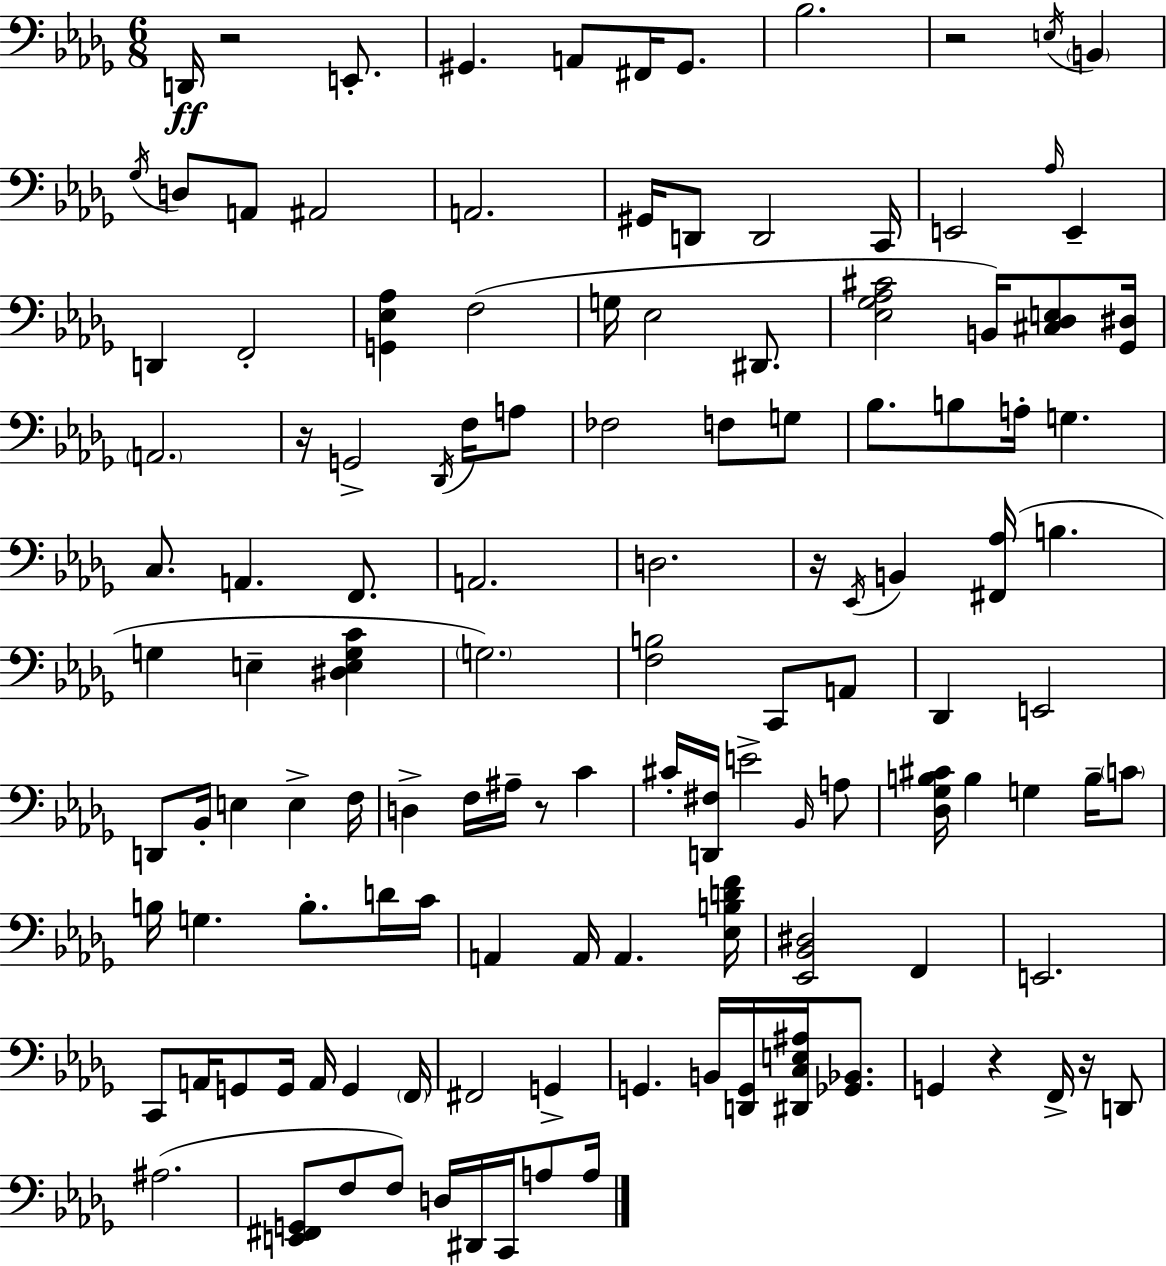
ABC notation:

X:1
T:
M:6/8
L:1/8
K:Bbm clef=bass
!ff!=D,,/2 z4 .=E,,3/2 | ^G,,3 =A,, ^F,,/2 ^G,,3/2 | B,6 | z4 {/=E,/2} =B,,2 |
{/G,/2} =D, =A,, ^A,,4 | =A,,6 | ^G,,/2 =D,, =D,,4 C,,/2 | =E,,4 {A,/2} !tenuto!=E,,2 |
=D,,2 .F,,4 | [=G,,E,A,]2 (F,4 | =G,/2 E,4 ^D,,3/2 | [E,G,A,^C]4 =B,,/2) [^C,D,=E,] [G,,^D,]/2 |
=A,,6 | z/2 !accent!=G,,4 {/D,,/2} F,/2 =A, | _F,4 =F, =G, | B,3/2 =B, .=A,/2 =G,3 |
C,3/2 =A,,3 F,,3/2 | =A,,6 | =D,6 | z/2 {/E,,/2} =B,,2 ([^F,,A,]/2 =B,3 |
=G,2 !tenuto!=E,2 [^D,=E,=G,C]2 | =G,6) | [F,=B,]4 C,, =A,, | D,,2 =E,,4 |
=D,, .B,,/2 =E,2 !accent!=E,2 F,/2 | !accent!=D,2 F,/2 !tenuto!^A,/2 z C2 | .^C/2 [=D,,^F,]/2 !accent!=E4 {B,,/2} =A, | [D,G,=B,^C]/2 =B,2 =G,2 !tenuto!=B,/2 =C |
=B,/2 =G,3 .=B,3/2 =D/2 C/2 | =A,,2 =A,,/2 =A,,3 [E,=B,=DF]/2 | [E,,B,,^D,]4 F,,2 | =E,,6 |
C,, =A,,/2 =G,, =G,,/2 =A,,/2 =G,,2 F,,/2 | ^F,,4 !accent!=G,,2 | =G,,3 =B,,/2 [=D,,=G,,]/2 [^D,,C,=E,^A,]/2 [_G,,_B,,]3/2 | =G,,2 z2 !accent!F,,/2 z/2 =D,, |
(^A,6 | [=E,,^F,,=G,,] =F, =F,) =D,/2 ^D,,/2 C,,/2 =A, =A,/2 |]